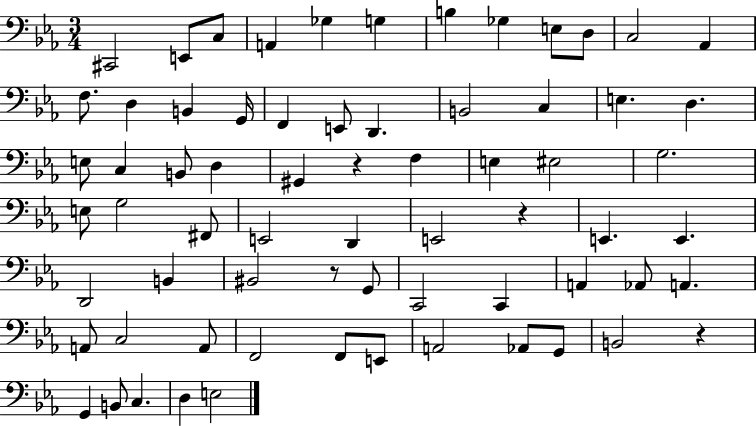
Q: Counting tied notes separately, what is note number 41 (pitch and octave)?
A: D2